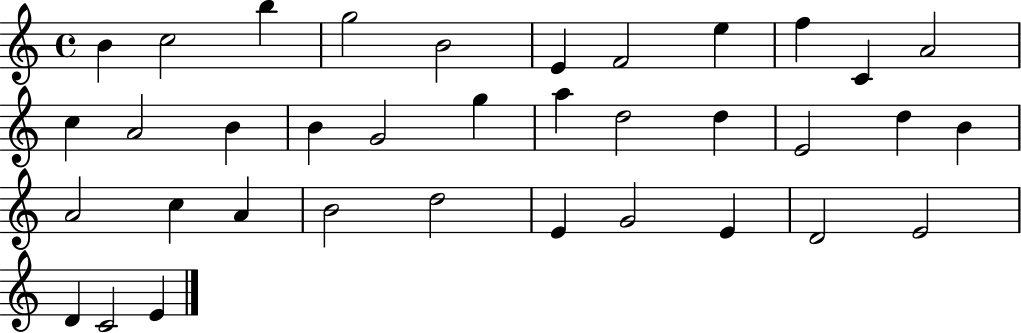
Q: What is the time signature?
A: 4/4